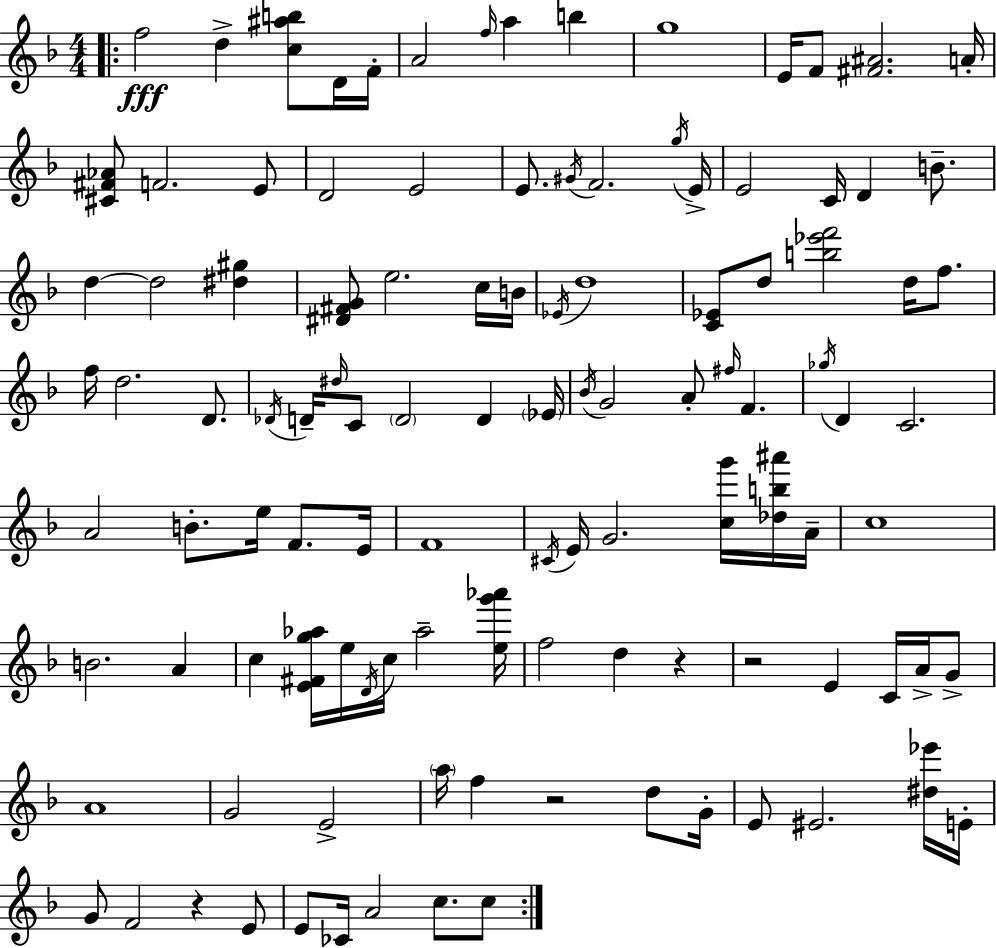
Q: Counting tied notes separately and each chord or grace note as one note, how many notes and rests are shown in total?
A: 111